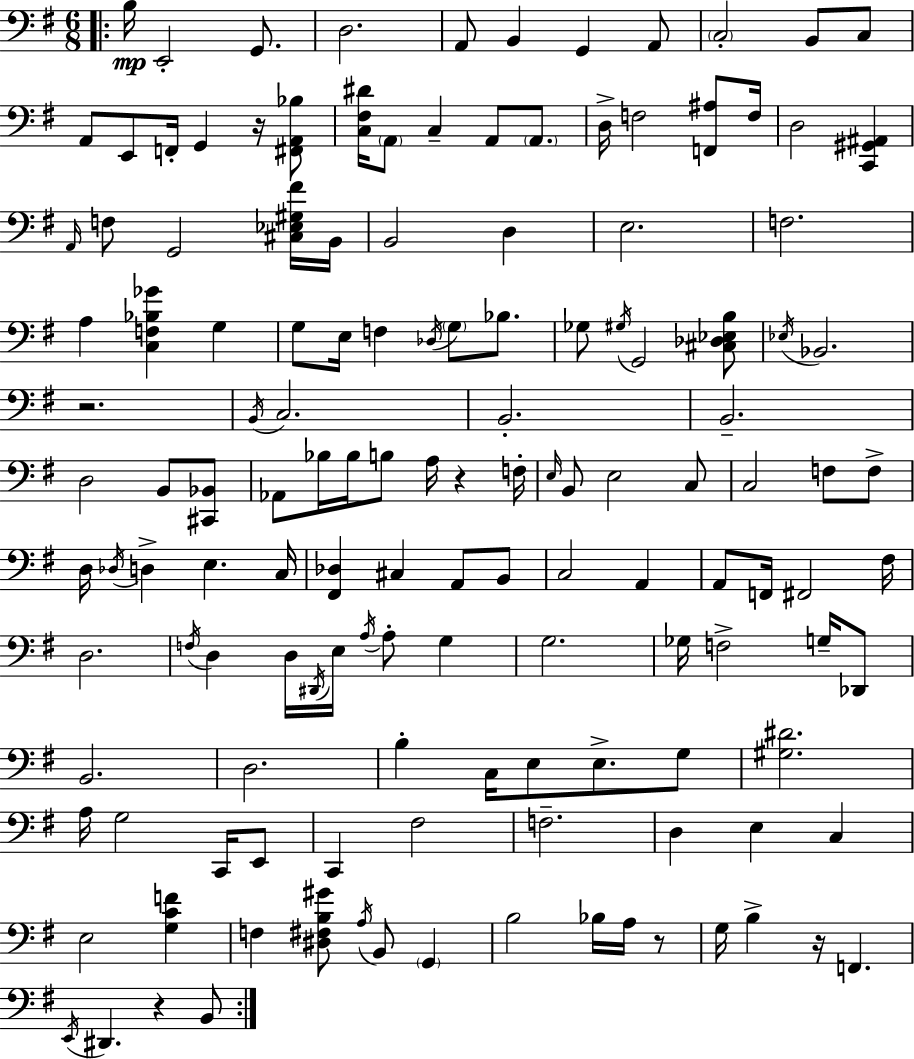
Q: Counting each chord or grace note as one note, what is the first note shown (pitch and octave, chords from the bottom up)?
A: B3